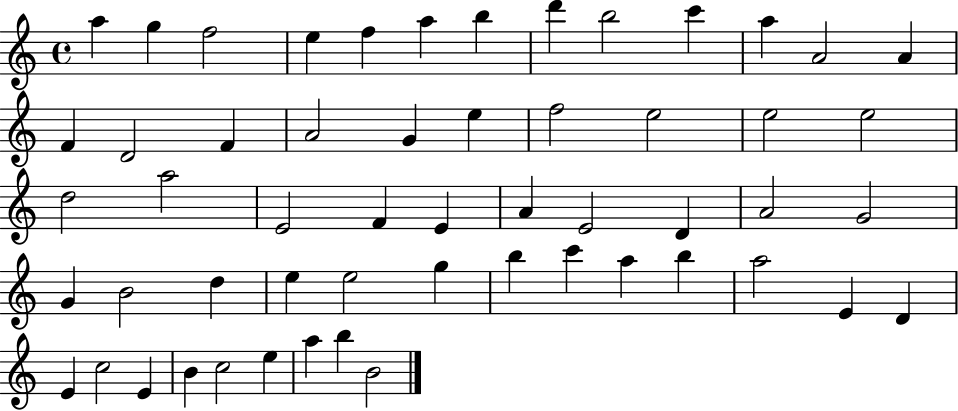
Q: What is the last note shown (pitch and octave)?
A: B4